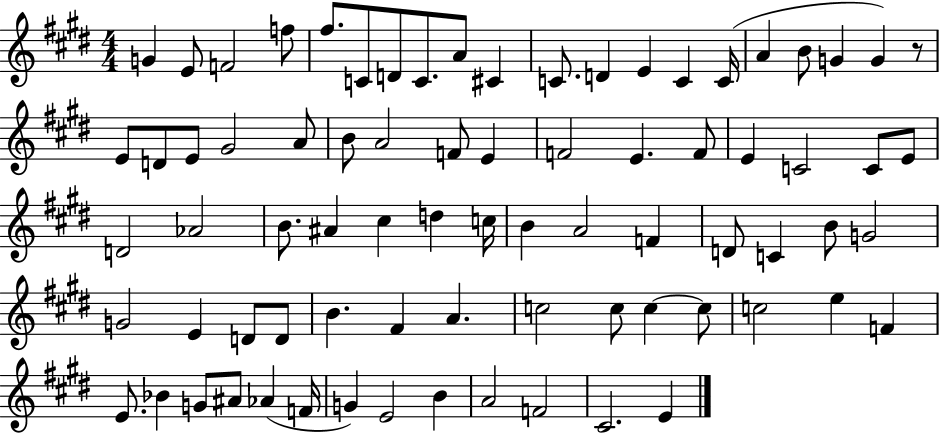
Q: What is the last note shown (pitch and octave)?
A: E4